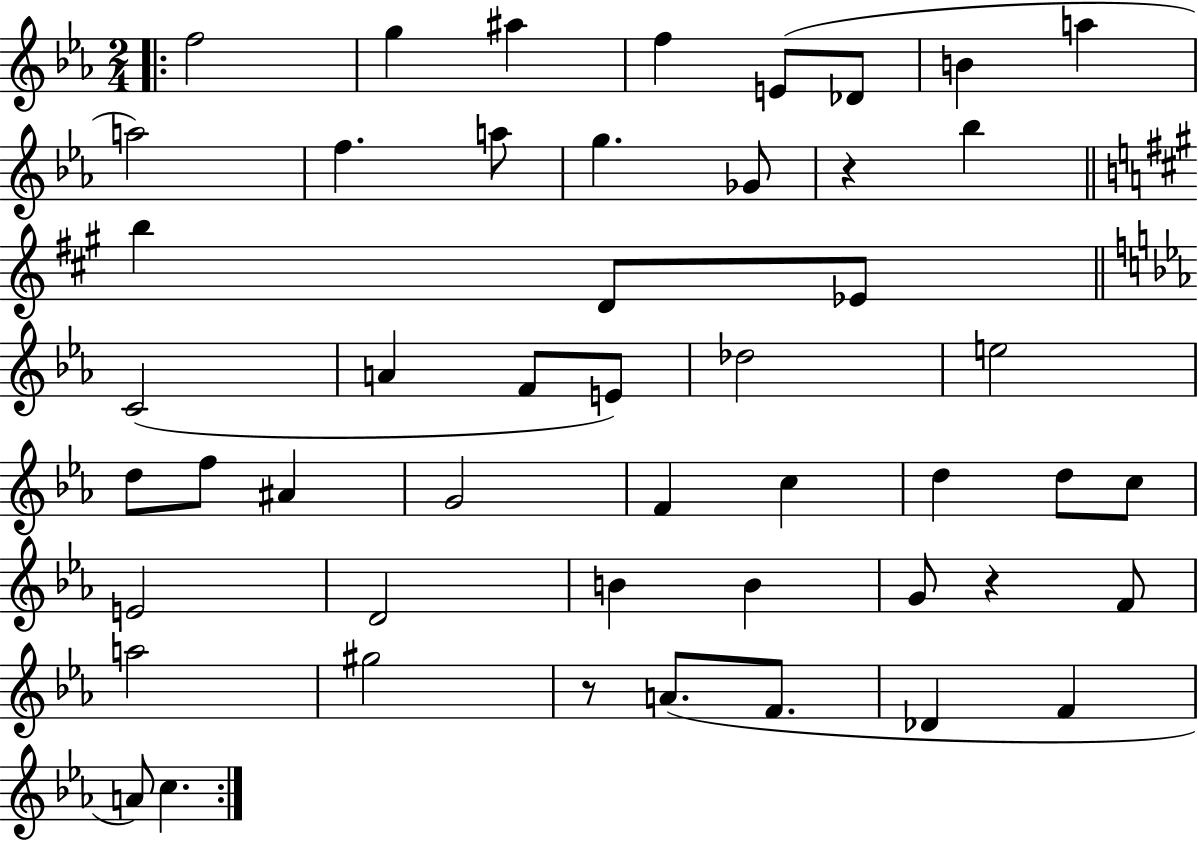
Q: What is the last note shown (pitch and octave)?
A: C5